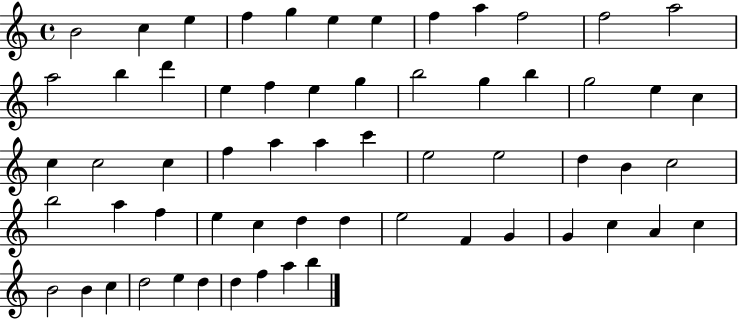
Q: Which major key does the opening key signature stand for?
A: C major